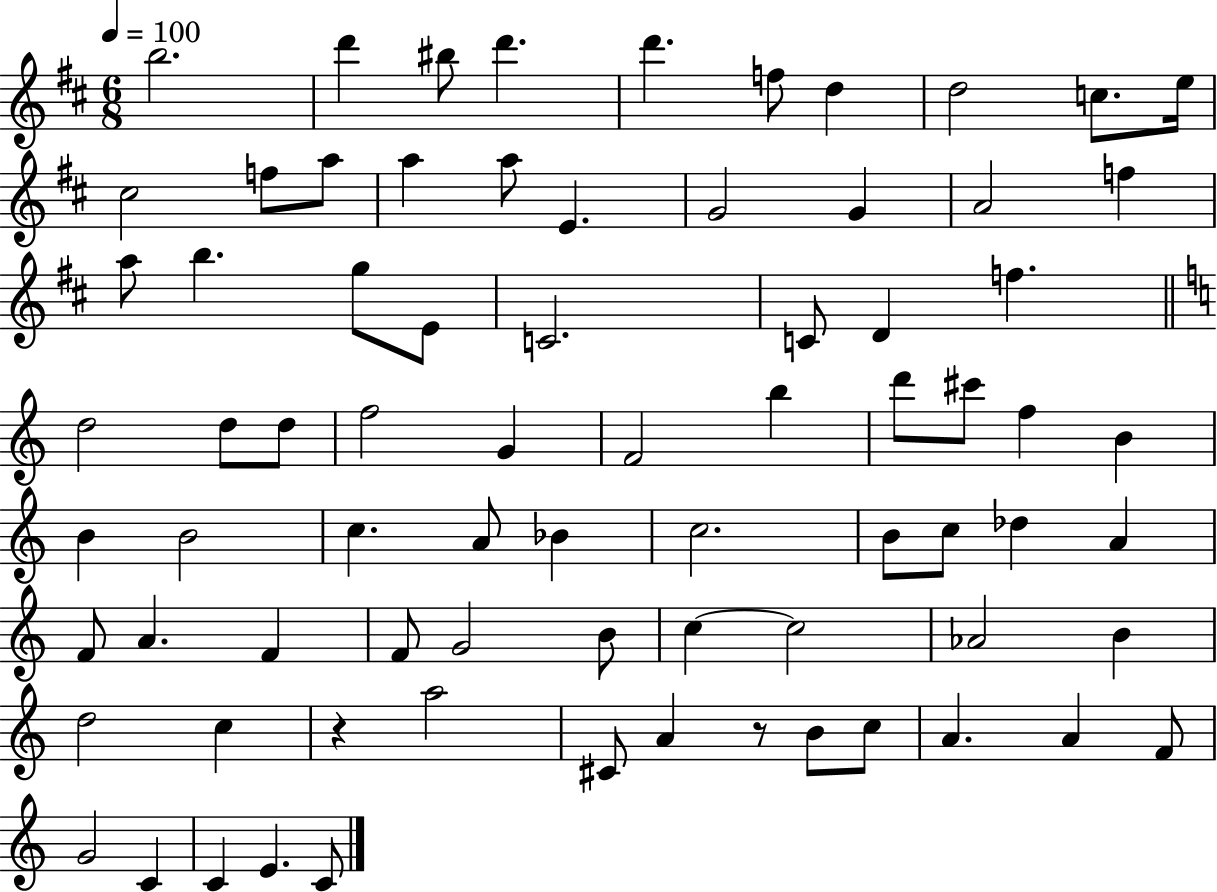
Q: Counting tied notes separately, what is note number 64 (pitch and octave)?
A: A4